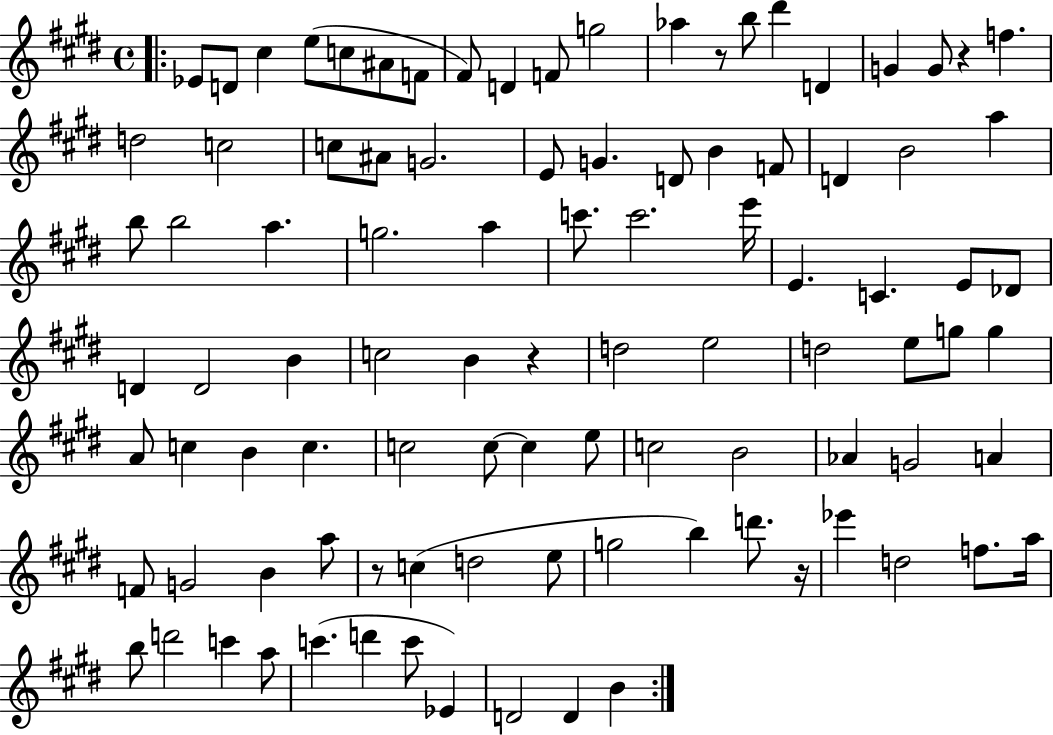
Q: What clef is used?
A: treble